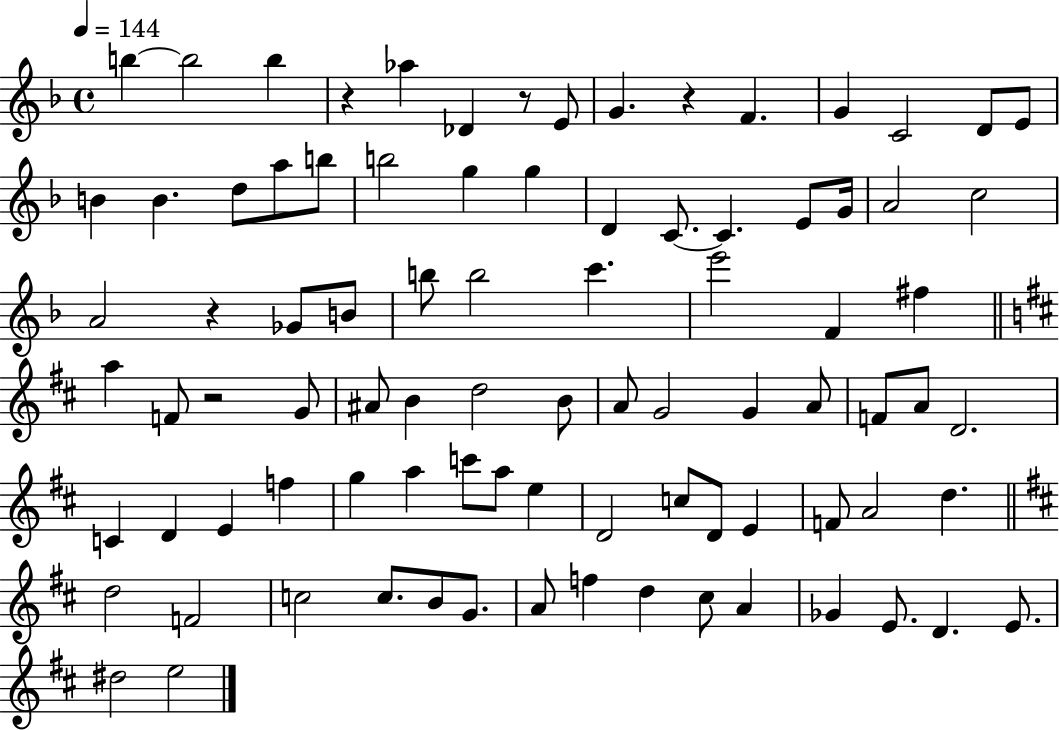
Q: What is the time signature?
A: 4/4